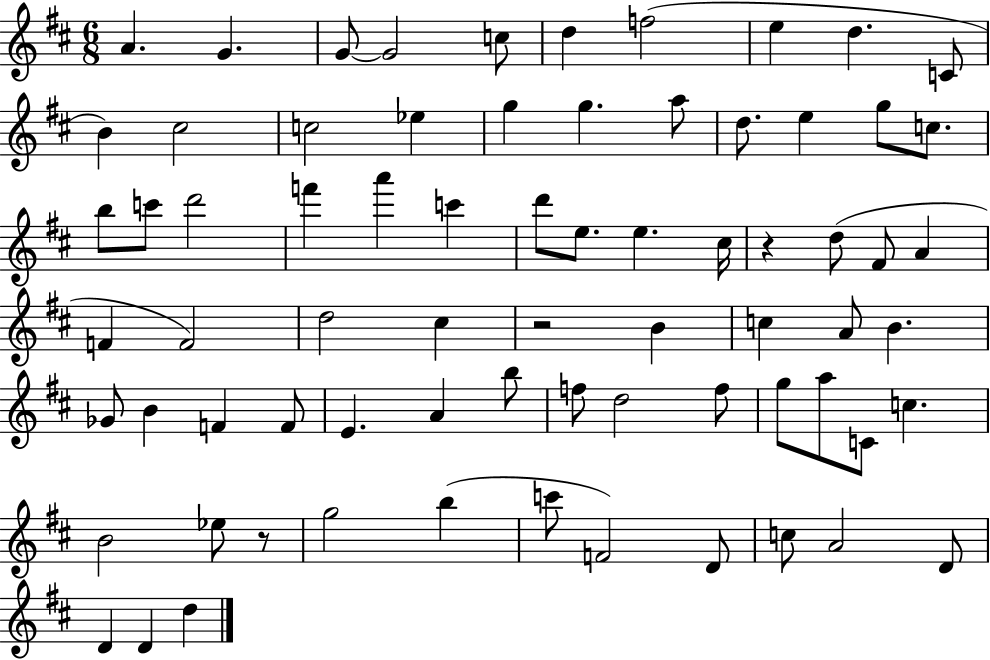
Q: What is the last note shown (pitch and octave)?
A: D5